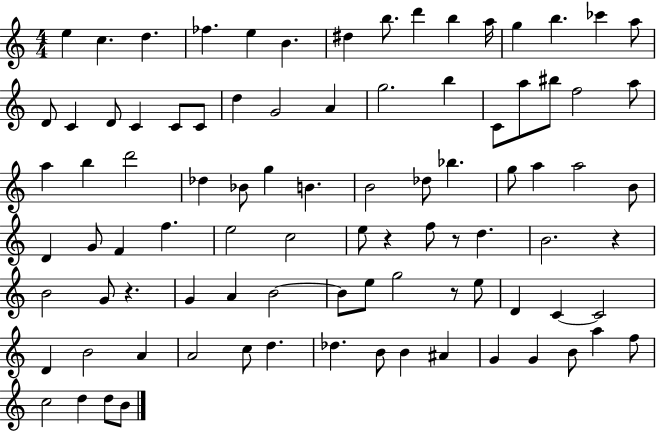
X:1
T:
M:4/4
L:1/8
K:C
e2 c3 d3 | _f3 e2 B3 | ^d2 b3/2 =d'2 b2 a/2 | g2 b3 _c'2 a |
D C2 D C2 C C | d2 G4 A2 | g6 b2 | C a ^b f4 a |
a2 b2 d'4 | _d2 _B g2 =B3 | B4 _d _b3 | g a2 a4 B |
D2 G F2 f3 | e4 c4 | e z2 f z d3 | B6 z2 |
B4 G z3 | G2 A2 B4- | B e g4 z e | D2 C2- C4 |
D2 B4 A2 | A4 c d3 | _d3 B B2 ^A2 | G2 G2 B a2 f |
c4 d2 d B |]